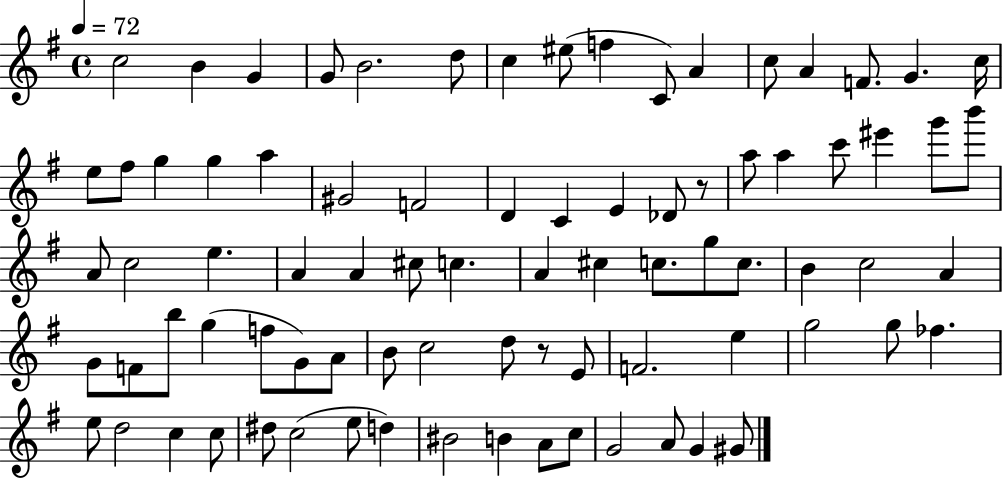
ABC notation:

X:1
T:
M:C
L:1/8
Q:1/4=72
K:G
c4 B2 G2 | G B6 d | c2 (^e =f2 C) A2 | c A2 =F3/2 G3 c/2 |
e f g2 g2 a2 | ^G4 =F4 | D2 C2 E2 _D z | a a2 c' ^e'2 g' b' |
A c4 e3 | A2 A2 ^c =c3 | A2 ^c2 =c3/2 g =c3/2 | B2 c4 A2 |
G =F b (g2 =f G) A | B c4 d z E | =F6 e2 | g4 g _f3 |
e d4 c2 c | ^d (c4 e =d2) | ^B4 =B2 A c | G4 A G2 ^G |]